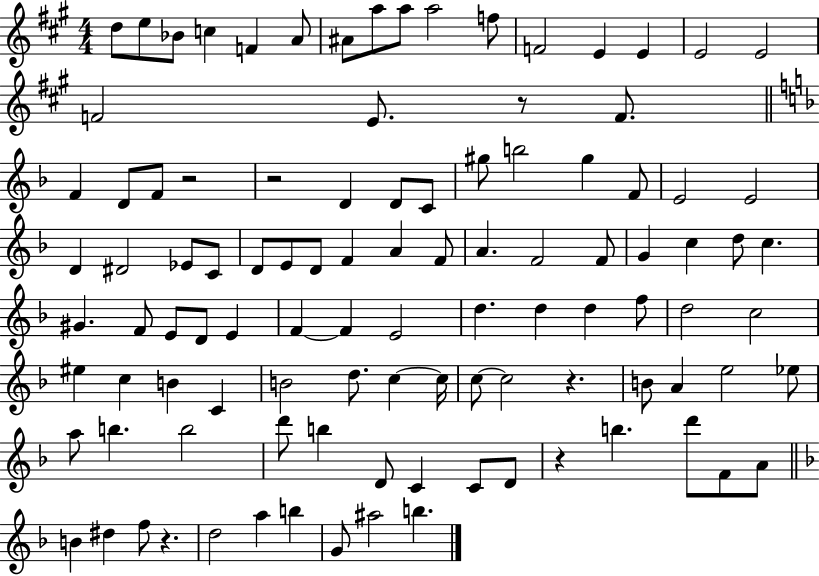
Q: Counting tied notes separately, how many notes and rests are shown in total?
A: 104